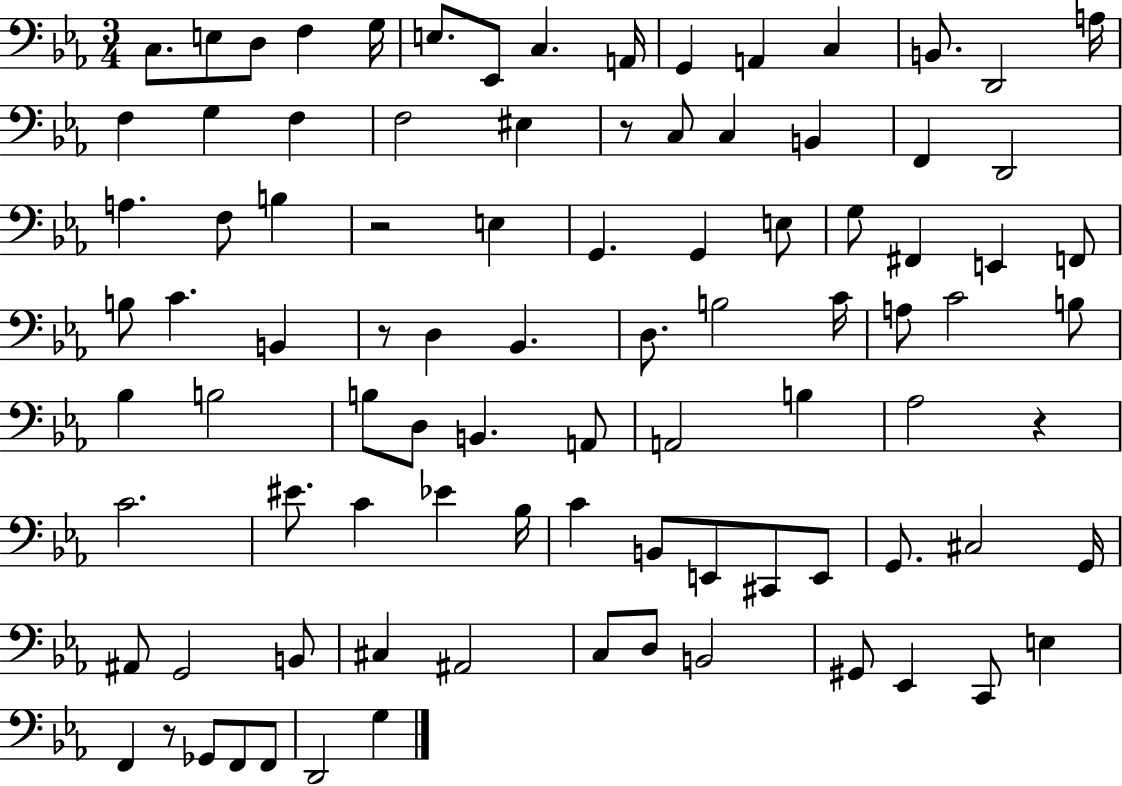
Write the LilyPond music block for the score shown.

{
  \clef bass
  \numericTimeSignature
  \time 3/4
  \key ees \major
  c8. e8 d8 f4 g16 | e8. ees,8 c4. a,16 | g,4 a,4 c4 | b,8. d,2 a16 | \break f4 g4 f4 | f2 eis4 | r8 c8 c4 b,4 | f,4 d,2 | \break a4. f8 b4 | r2 e4 | g,4. g,4 e8 | g8 fis,4 e,4 f,8 | \break b8 c'4. b,4 | r8 d4 bes,4. | d8. b2 c'16 | a8 c'2 b8 | \break bes4 b2 | b8 d8 b,4. a,8 | a,2 b4 | aes2 r4 | \break c'2. | eis'8. c'4 ees'4 bes16 | c'4 b,8 e,8 cis,8 e,8 | g,8. cis2 g,16 | \break ais,8 g,2 b,8 | cis4 ais,2 | c8 d8 b,2 | gis,8 ees,4 c,8 e4 | \break f,4 r8 ges,8 f,8 f,8 | d,2 g4 | \bar "|."
}